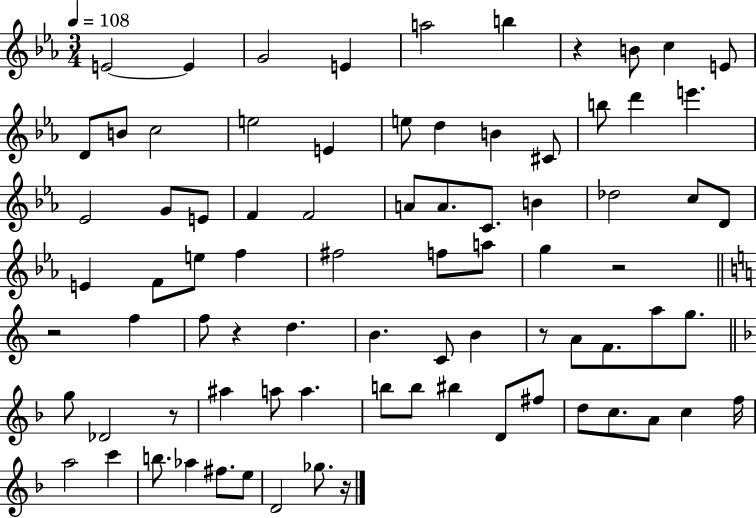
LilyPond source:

{
  \clef treble
  \numericTimeSignature
  \time 3/4
  \key ees \major
  \tempo 4 = 108
  e'2~ e'4 | g'2 e'4 | a''2 b''4 | r4 b'8 c''4 e'8 | \break d'8 b'8 c''2 | e''2 e'4 | e''8 d''4 b'4 cis'8 | b''8 d'''4 e'''4. | \break ees'2 g'8 e'8 | f'4 f'2 | a'8 a'8. c'8. b'4 | des''2 c''8 d'8 | \break e'4 f'8 e''8 f''4 | fis''2 f''8 a''8 | g''4 r2 | \bar "||" \break \key a \minor r2 f''4 | f''8 r4 d''4. | b'4. c'8 b'4 | r8 a'8 f'8. a''8 g''8. | \break \bar "||" \break \key f \major g''8 des'2 r8 | ais''4 a''8 a''4. | b''8 b''8 bis''4 d'8 fis''8 | d''8 c''8. a'8 c''4 f''16 | \break a''2 c'''4 | b''8. aes''4 fis''8. e''8 | d'2 ges''8. r16 | \bar "|."
}